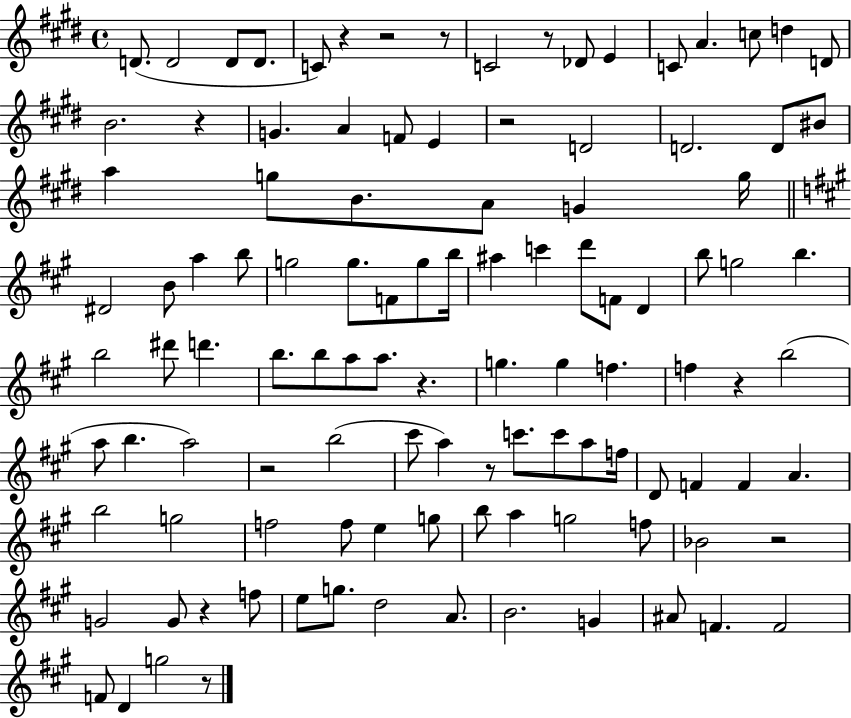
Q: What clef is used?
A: treble